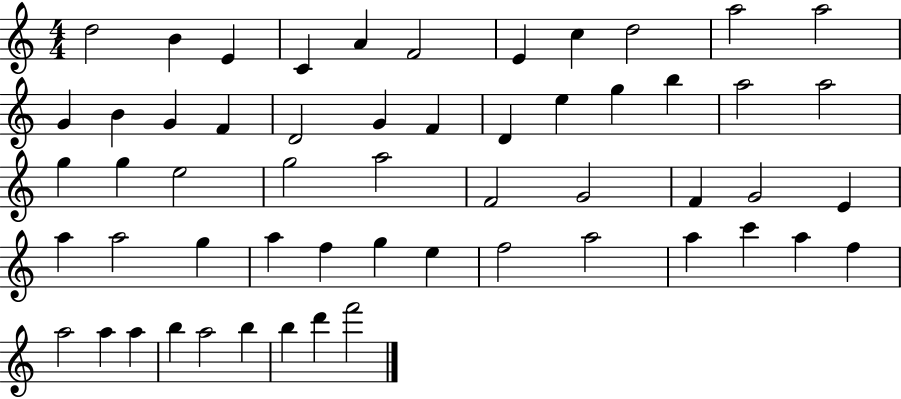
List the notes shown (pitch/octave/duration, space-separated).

D5/h B4/q E4/q C4/q A4/q F4/h E4/q C5/q D5/h A5/h A5/h G4/q B4/q G4/q F4/q D4/h G4/q F4/q D4/q E5/q G5/q B5/q A5/h A5/h G5/q G5/q E5/h G5/h A5/h F4/h G4/h F4/q G4/h E4/q A5/q A5/h G5/q A5/q F5/q G5/q E5/q F5/h A5/h A5/q C6/q A5/q F5/q A5/h A5/q A5/q B5/q A5/h B5/q B5/q D6/q F6/h